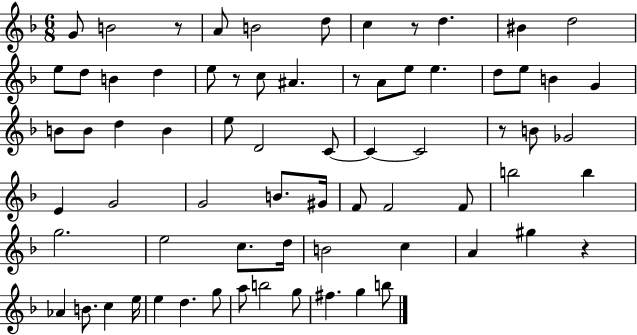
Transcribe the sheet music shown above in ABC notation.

X:1
T:
M:6/8
L:1/8
K:F
G =B4 z | A =B4 d | c2 z d3 | ^B2 d4 |
e d =B2 d2 | e z c ^A3 | z A e e3 | d e =B2 G2 |
=B =B d2 =B2 | e D4 C- | C2- C4 | z =B _G4 |
E2 G4 | G4 =B3/2 ^G/2 | F F4 F | =b4 =b2 |
g6 | e4 c3/2 d/2 | =B4 c2 | A2 ^g2 z2 |
_A2 =B3/2 c2 e/2 | e2 d3 g | a =b4 g | ^f3 g2 =b |]